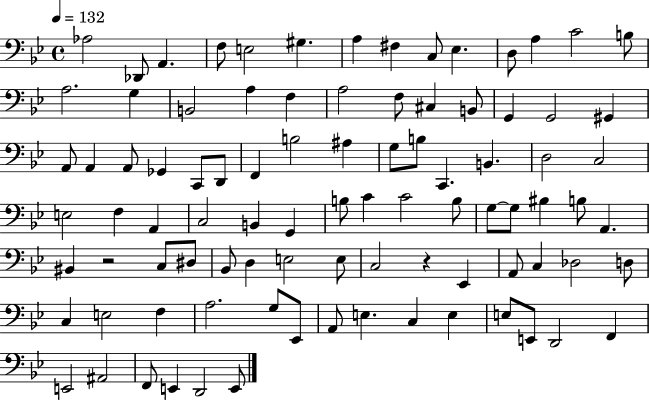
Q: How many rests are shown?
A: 2